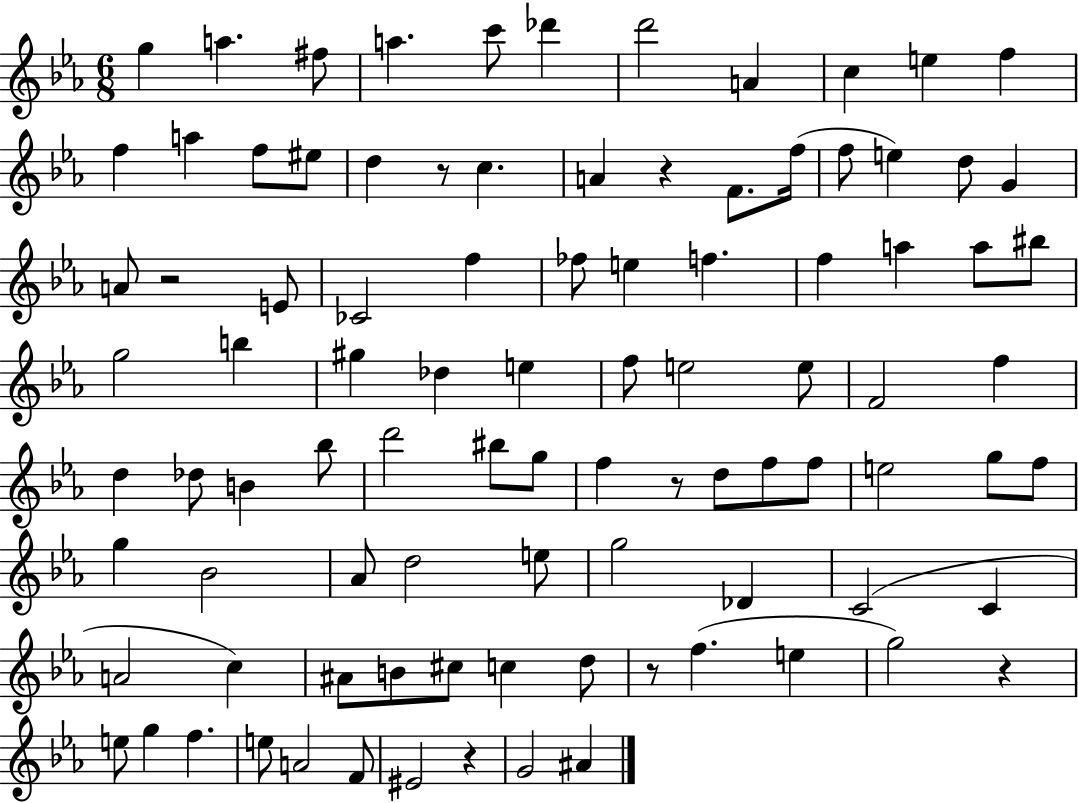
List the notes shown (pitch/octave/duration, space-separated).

G5/q A5/q. F#5/e A5/q. C6/e Db6/q D6/h A4/q C5/q E5/q F5/q F5/q A5/q F5/e E#5/e D5/q R/e C5/q. A4/q R/q F4/e. F5/s F5/e E5/q D5/e G4/q A4/e R/h E4/e Cb4/h F5/q Fb5/e E5/q F5/q. F5/q A5/q A5/e B#5/e G5/h B5/q G#5/q Db5/q E5/q F5/e E5/h E5/e F4/h F5/q D5/q Db5/e B4/q Bb5/e D6/h B#5/e G5/e F5/q R/e D5/e F5/e F5/e E5/h G5/e F5/e G5/q Bb4/h Ab4/e D5/h E5/e G5/h Db4/q C4/h C4/q A4/h C5/q A#4/e B4/e C#5/e C5/q D5/e R/e F5/q. E5/q G5/h R/q E5/e G5/q F5/q. E5/e A4/h F4/e E#4/h R/q G4/h A#4/q